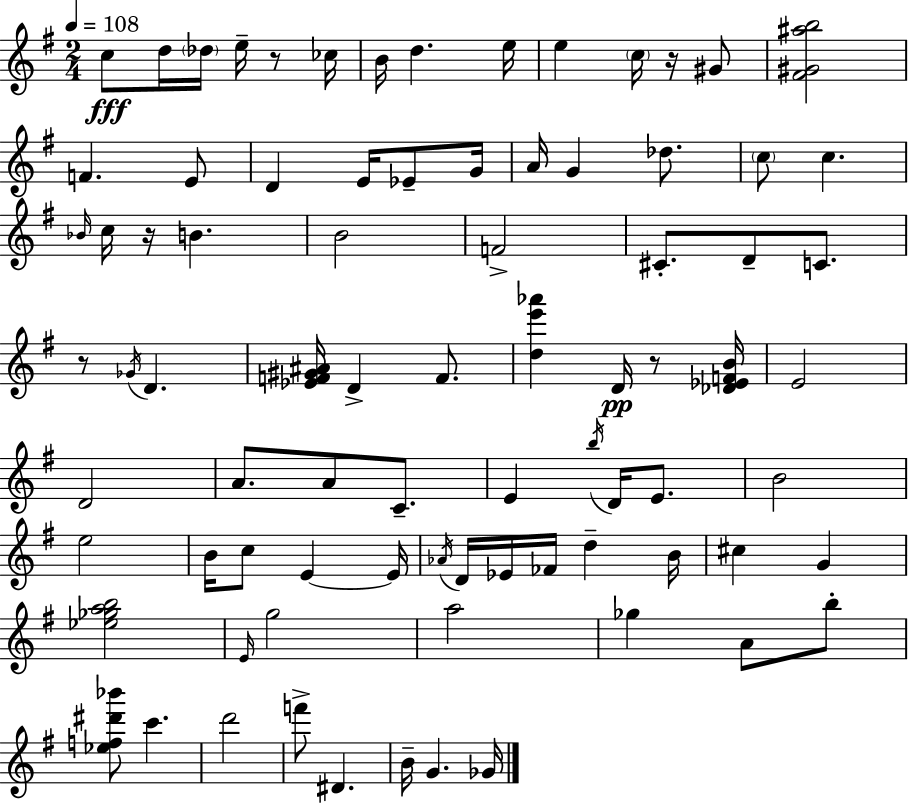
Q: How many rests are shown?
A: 5